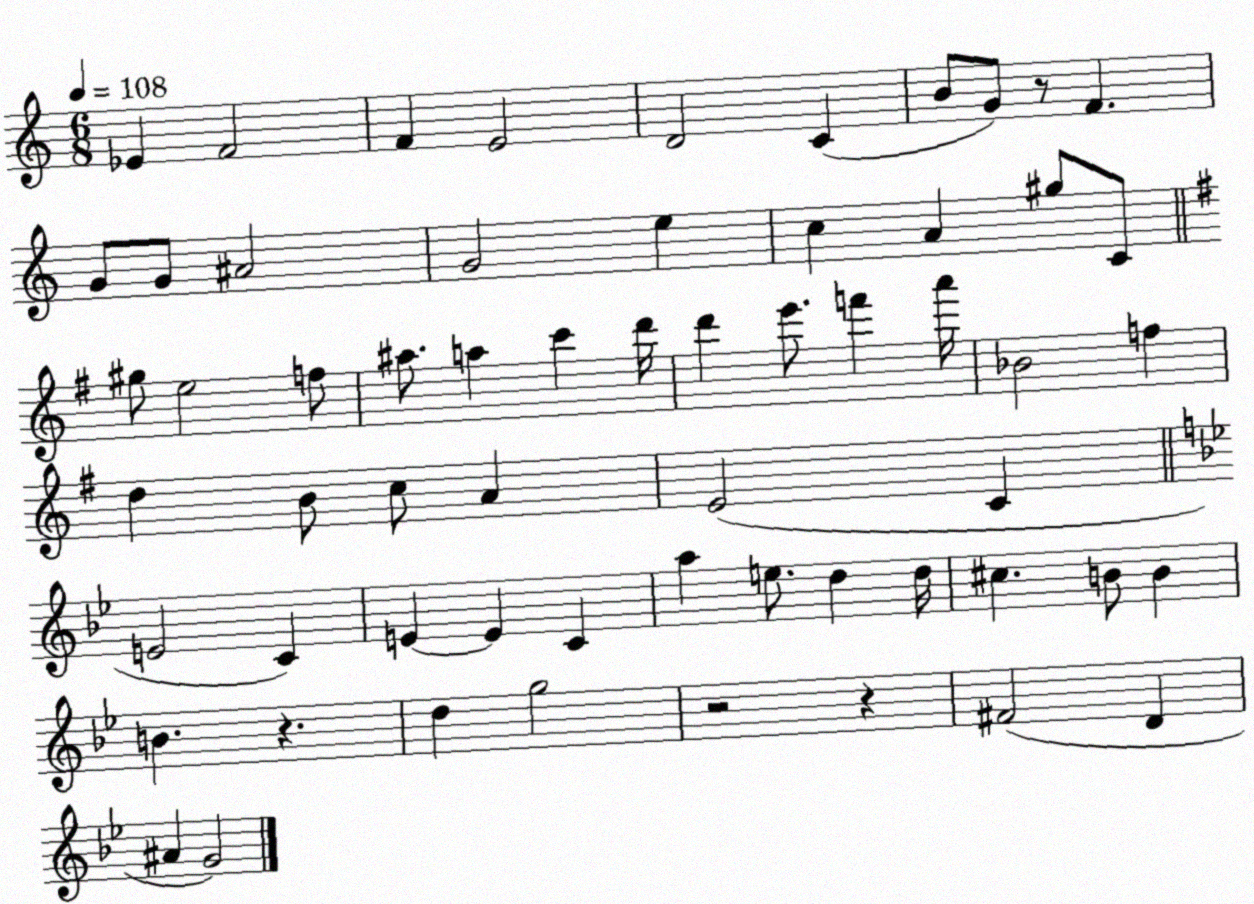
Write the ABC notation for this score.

X:1
T:
M:6/8
L:1/8
Q:1/4=108
K:C
_E2 F4 | F2 E4 | D4 (C2 | B G) z F3 |
G G ^A4 | G4 e2 | c2 A2 ^g C ||
K:G
^g e4 =f | ^a3/2 =a2 c'2 d'/2 | d'2 e'3/2 =f'2 a'/2 | _B4 =f2 |
d2 B c A2 | (E4 C2 ||
K:Bb
=E4 C2) | =E2- =E2 C2 | a2 =e3/2 d2 d/2 | ^c3 =B =B2 |
=B3 z3 | d2 g4 | z4 z2 | (^F4 D2 |
^A2 G4) |]